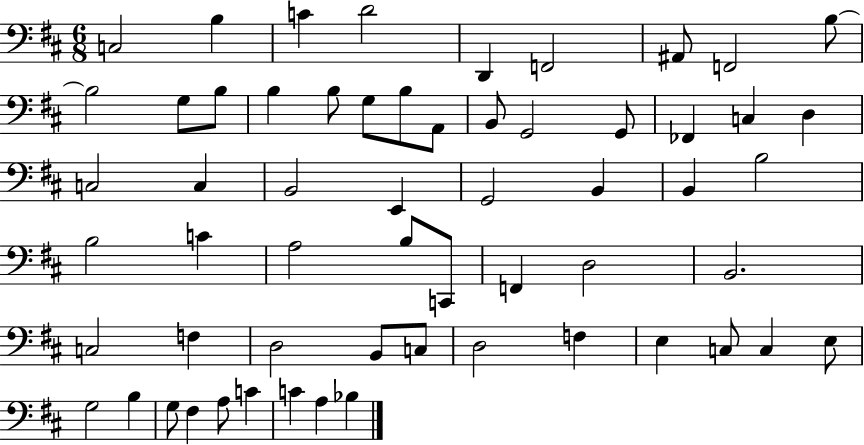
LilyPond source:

{
  \clef bass
  \numericTimeSignature
  \time 6/8
  \key d \major
  c2 b4 | c'4 d'2 | d,4 f,2 | ais,8 f,2 b8~ | \break b2 g8 b8 | b4 b8 g8 b8 a,8 | b,8 g,2 g,8 | fes,4 c4 d4 | \break c2 c4 | b,2 e,4 | g,2 b,4 | b,4 b2 | \break b2 c'4 | a2 b8 c,8 | f,4 d2 | b,2. | \break c2 f4 | d2 b,8 c8 | d2 f4 | e4 c8 c4 e8 | \break g2 b4 | g8 fis4 a8 c'4 | c'4 a4 bes4 | \bar "|."
}